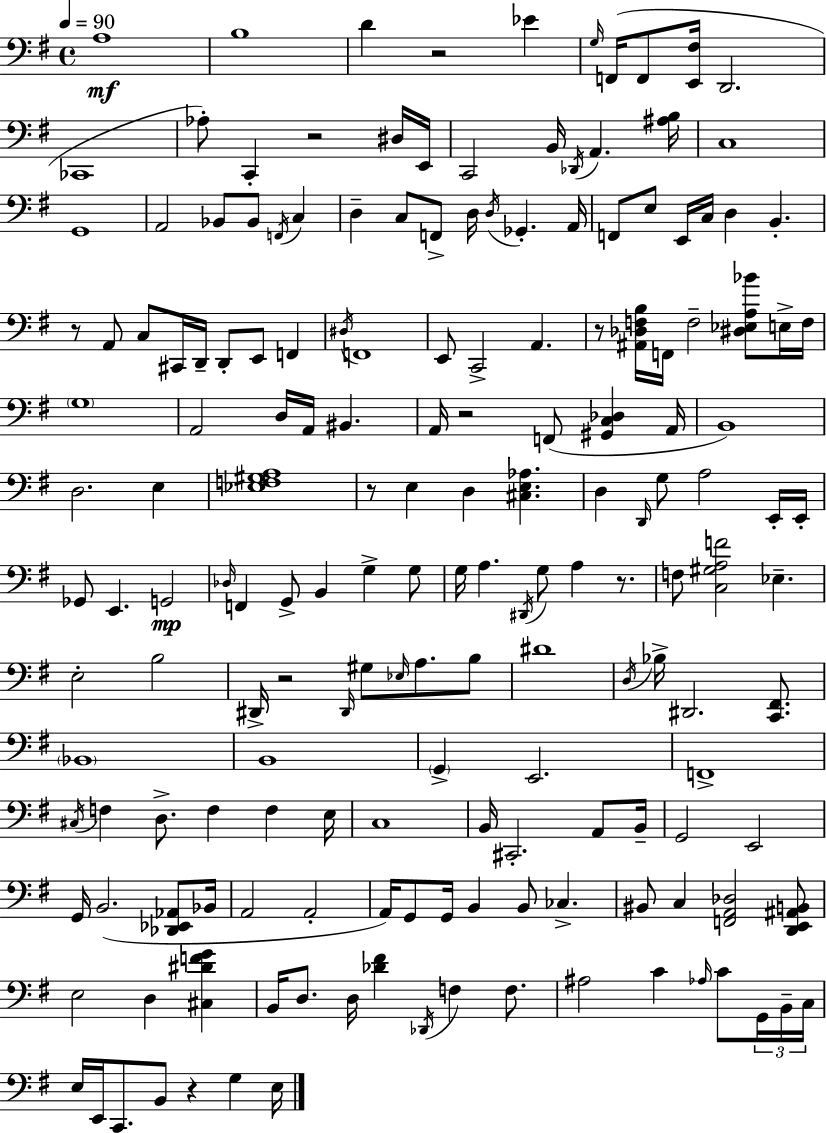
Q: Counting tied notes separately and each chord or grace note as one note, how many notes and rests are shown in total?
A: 175